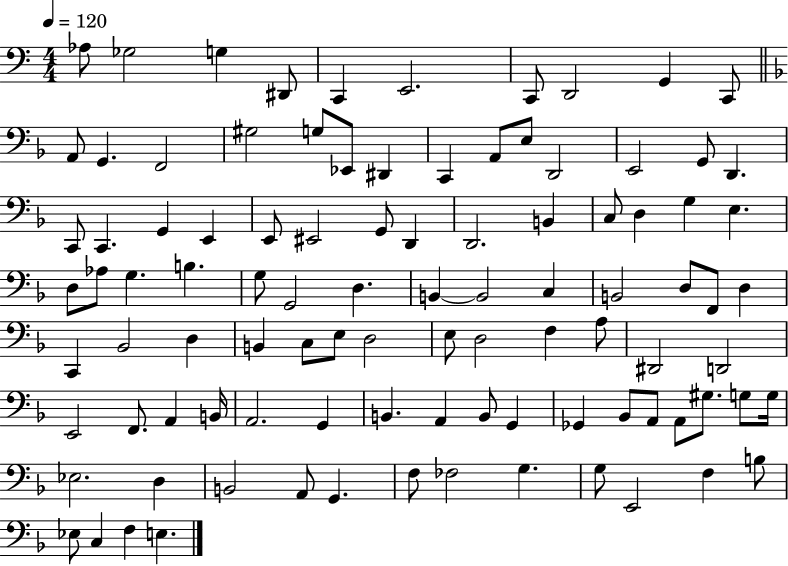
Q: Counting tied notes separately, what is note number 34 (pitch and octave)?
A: B2